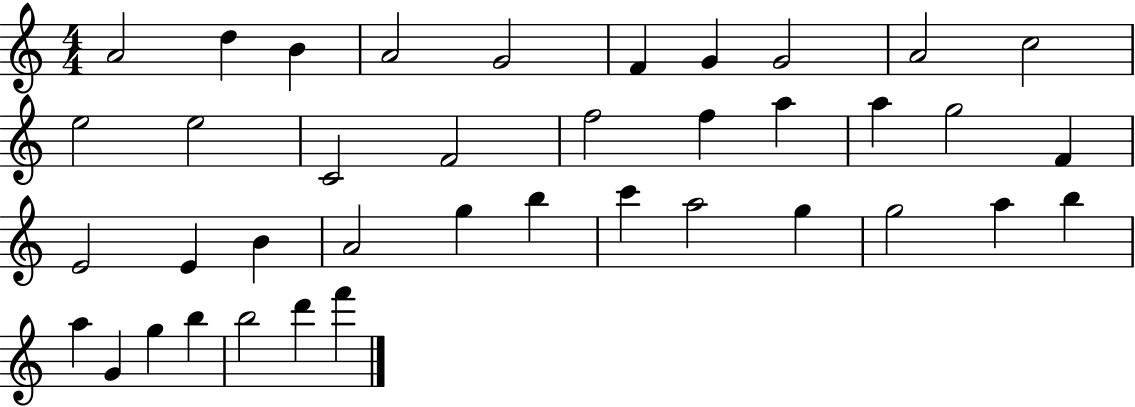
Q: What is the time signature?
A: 4/4